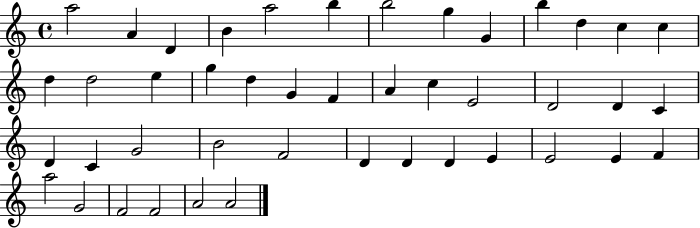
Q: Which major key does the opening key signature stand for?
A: C major